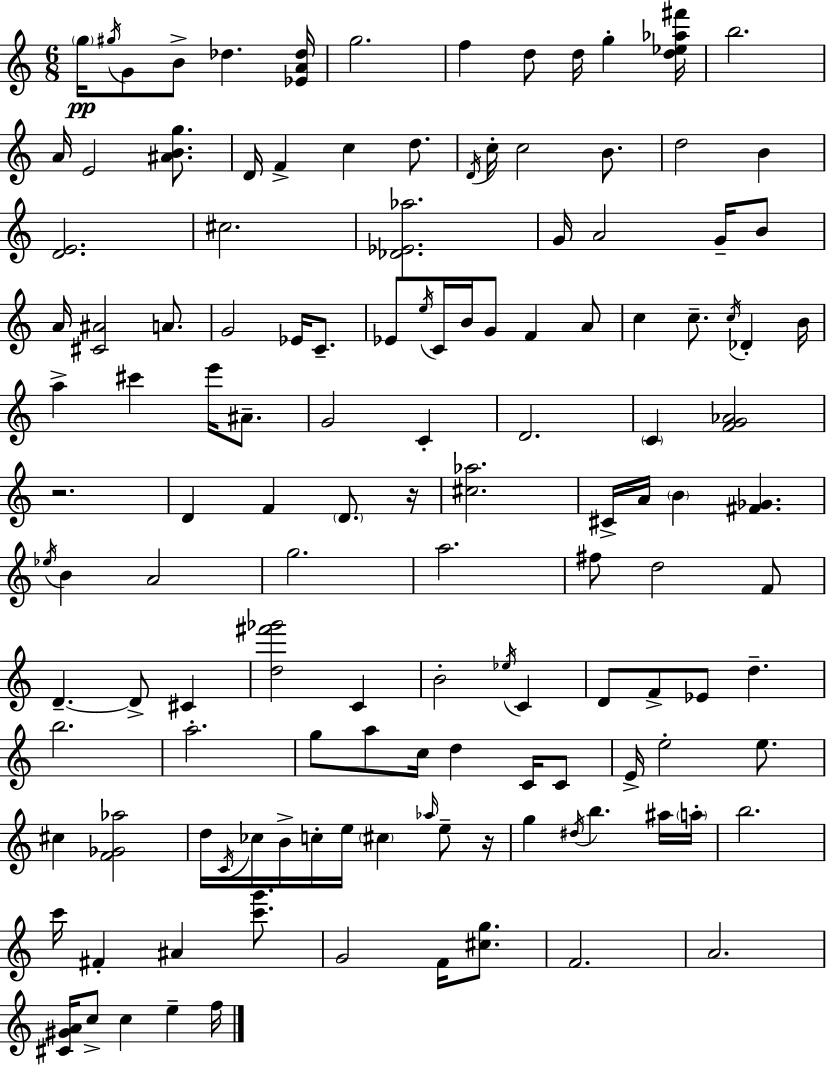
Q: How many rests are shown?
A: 3